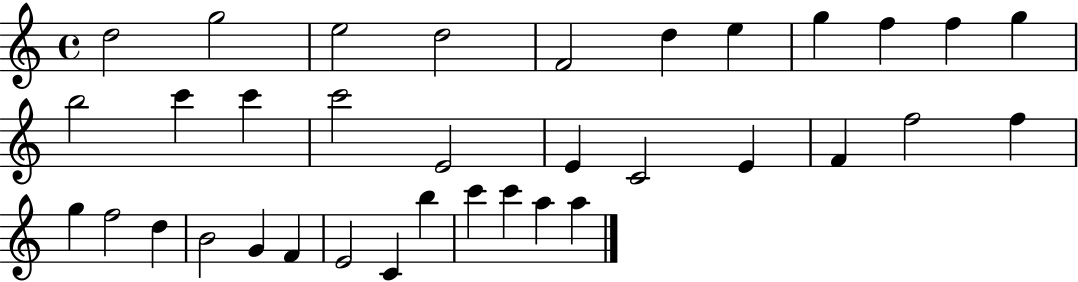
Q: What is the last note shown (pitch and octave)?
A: A5